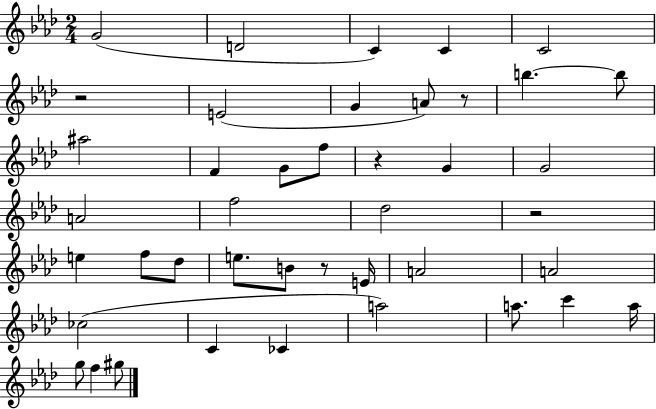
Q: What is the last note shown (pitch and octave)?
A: G#5